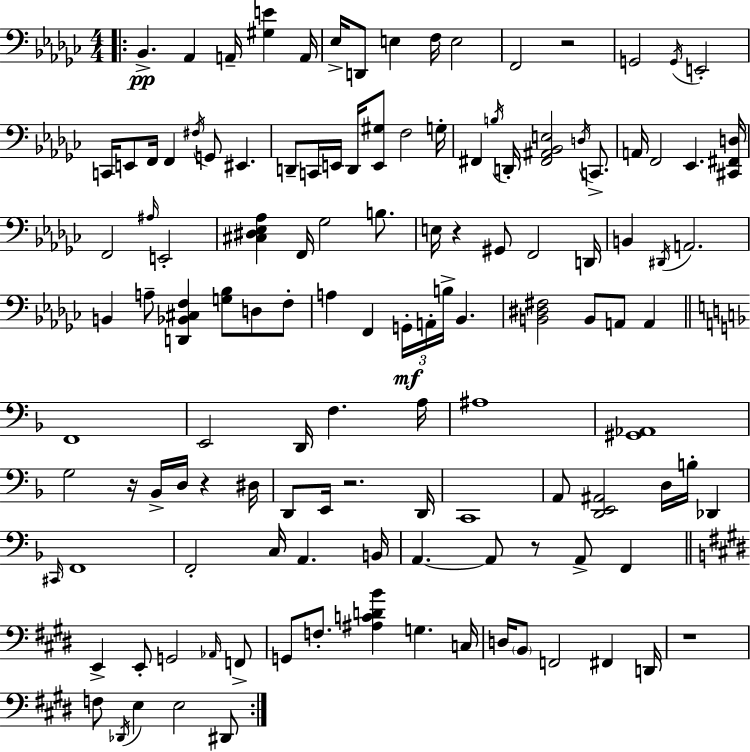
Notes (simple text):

Bb2/q. Ab2/q A2/s [G#3,E4]/q A2/s Eb3/s D2/e E3/q F3/s E3/h F2/h R/h G2/h {G2/s} E2/h C2/s E2/e F2/s F2/q {F#3/s} G2/e E#2/q. D2/e C2/s E2/s D2/s [E2,G#3]/e F3/h G3/s F#2/q {B3/s} D2/s [F#2,A#2,Bb2,E3]/h {D3/s} C2/e. A2/s F2/h Eb2/q. [C#2,F#2,D3]/s F2/h {A#3/s} E2/h [C#3,D#3,Eb3,Ab3]/q F2/s Gb3/h B3/e. E3/s R/q G#2/e F2/h D2/s B2/q {D#2/s} A2/h. B2/q A3/e [D2,Bb2,C#3,F3]/q [G3,Bb3]/e D3/e F3/e A3/q F2/q 3(G2/s A2/s B3/s) Bb2/q. [B2,D#3,F#3]/h B2/e A2/e A2/q F2/w E2/h D2/s F3/q. A3/s A#3/w [G#2,Ab2]/w G3/h R/s Bb2/s D3/s R/q D#3/s D2/e E2/s R/h. D2/s C2/w A2/e [D2,E2,A#2]/h D3/s B3/s Db2/q {C#2/s} F2/w F2/h C3/s A2/q. B2/s A2/q. A2/e R/e A2/e F2/q E2/q E2/e G2/h {Ab2/s} F2/e G2/e F3/e. [A#3,C4,D4,B4]/q G3/q. C3/s D3/s B2/e F2/h F#2/q D2/s R/w F3/e {Db2/s} E3/q E3/h D#2/e